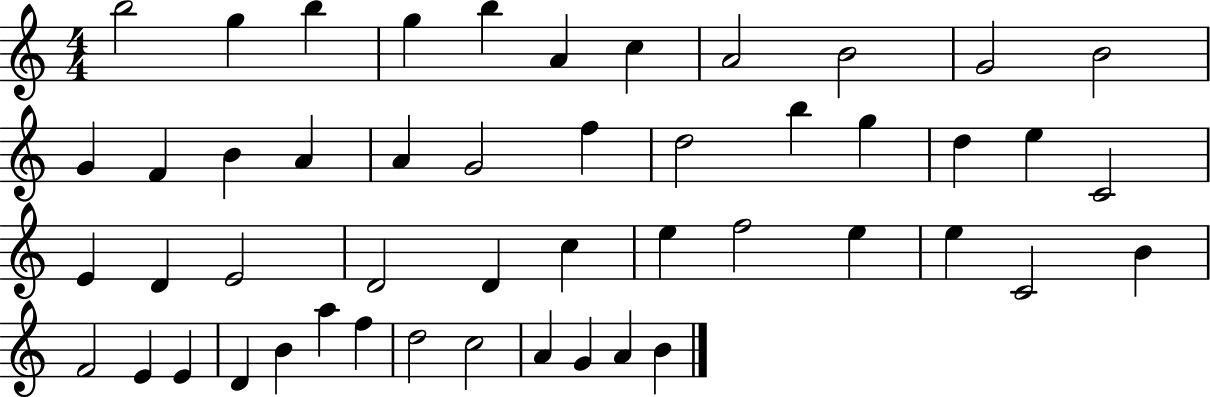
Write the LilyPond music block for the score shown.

{
  \clef treble
  \numericTimeSignature
  \time 4/4
  \key c \major
  b''2 g''4 b''4 | g''4 b''4 a'4 c''4 | a'2 b'2 | g'2 b'2 | \break g'4 f'4 b'4 a'4 | a'4 g'2 f''4 | d''2 b''4 g''4 | d''4 e''4 c'2 | \break e'4 d'4 e'2 | d'2 d'4 c''4 | e''4 f''2 e''4 | e''4 c'2 b'4 | \break f'2 e'4 e'4 | d'4 b'4 a''4 f''4 | d''2 c''2 | a'4 g'4 a'4 b'4 | \break \bar "|."
}